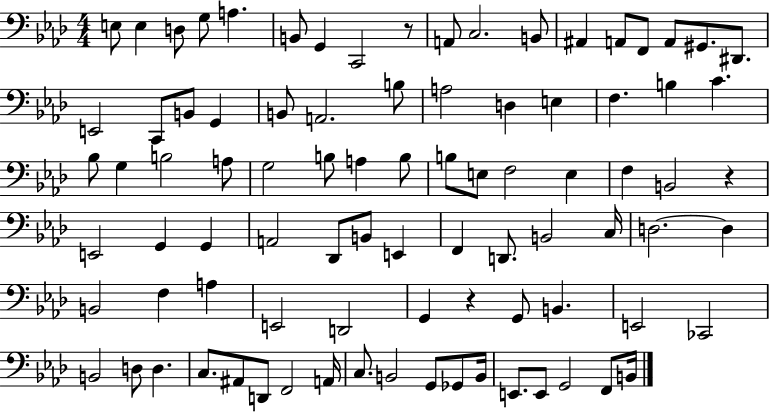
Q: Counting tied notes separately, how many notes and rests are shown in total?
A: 88